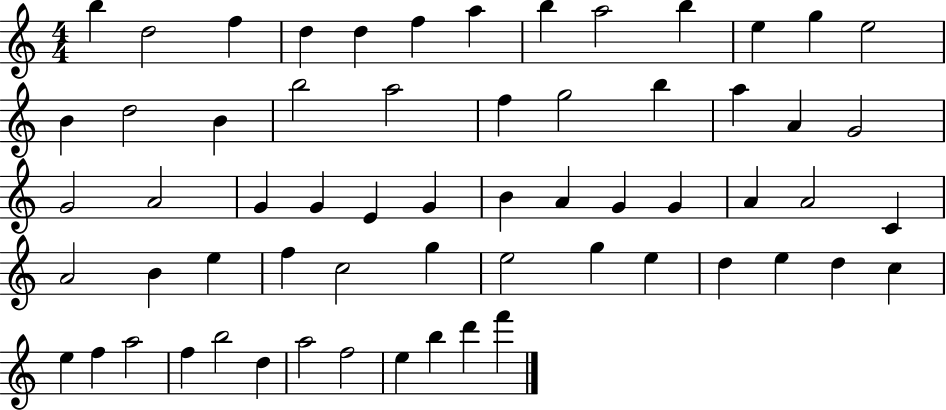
X:1
T:
M:4/4
L:1/8
K:C
b2 d4 f2 | d2 d2 f2 a2 | b2 a4 b2 | e2 g2 e4 |
B2 d4 B2 | b4 a4 | f2 g4 b2 | a2 A2 G4 |
G4 A4 | G2 G2 E2 G2 | B2 A2 G2 G2 | A2 A4 C2 |
A4 B2 e2 | f2 c4 g2 | e4 g2 e2 | d2 e2 d2 c2 |
e2 f2 a4 | f2 b4 d2 | a4 f4 | e2 b2 d'2 f'2 |]